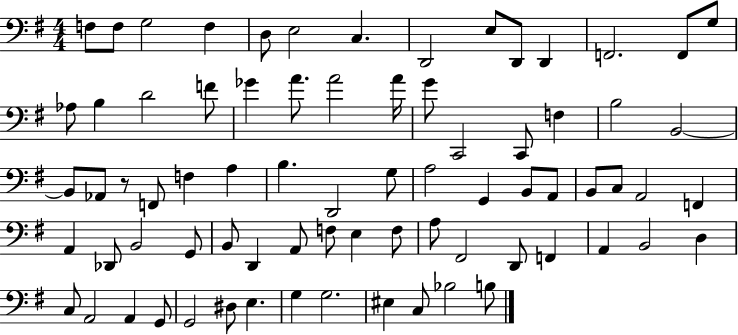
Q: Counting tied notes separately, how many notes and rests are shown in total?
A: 75